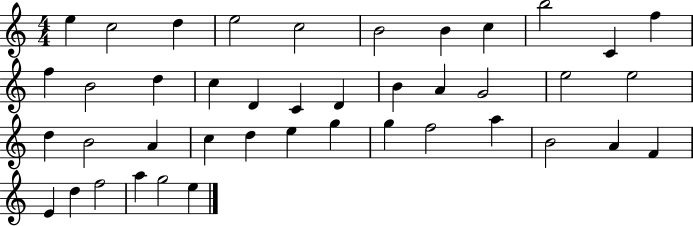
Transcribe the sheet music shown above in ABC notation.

X:1
T:
M:4/4
L:1/8
K:C
e2 c4 d2 | e4 c4 | B4 B2 c2 | b4 C2 f2 |
f2 B4 d2 | c2 D2 C2 D2 | B2 A2 G4 | e4 e4 |
d2 B4 A2 | c2 d2 e2 g2 | g2 f4 a2 | B4 A2 F2 |
E2 d2 f4 | a2 g4 e2 |]